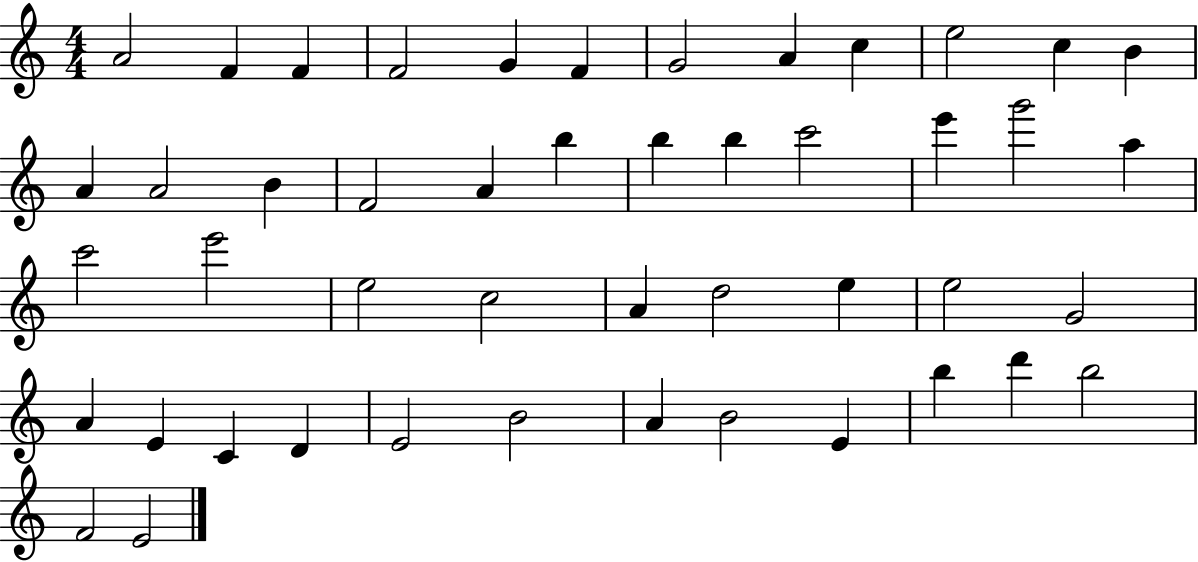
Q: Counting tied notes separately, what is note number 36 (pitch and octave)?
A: C4